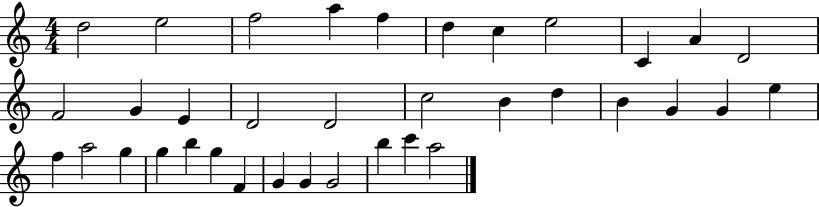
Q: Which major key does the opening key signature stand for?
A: C major